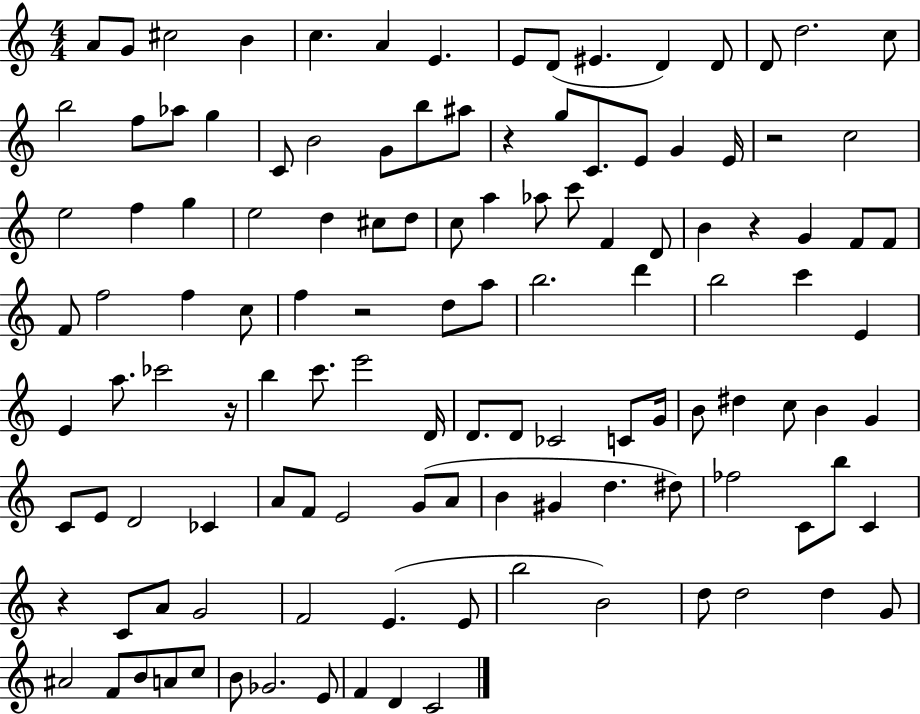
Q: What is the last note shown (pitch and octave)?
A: C4